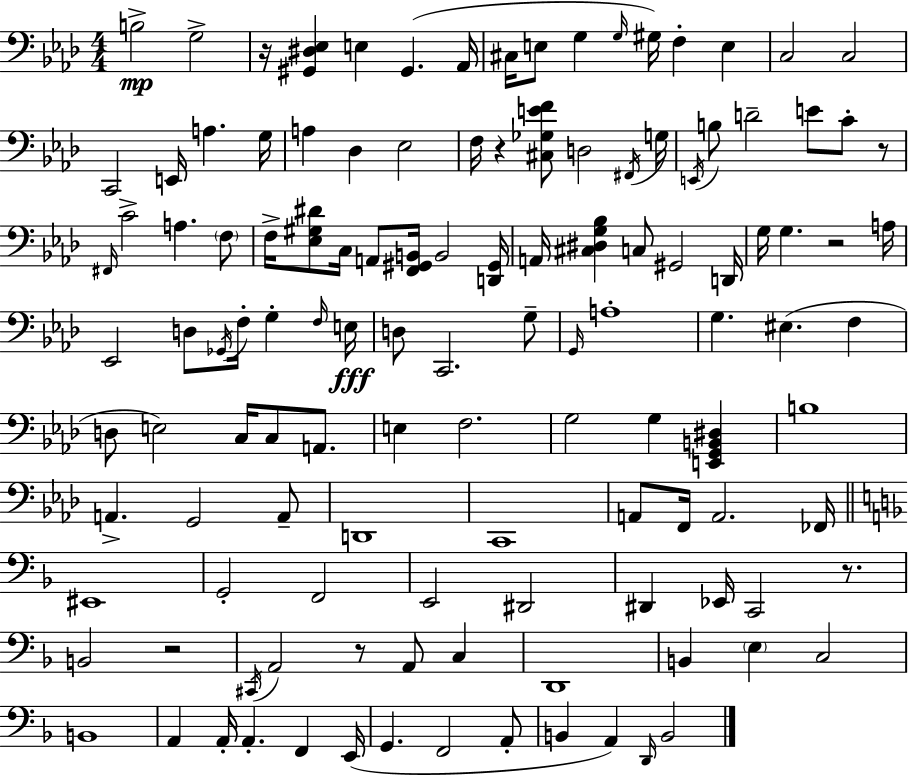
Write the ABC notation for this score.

X:1
T:
M:4/4
L:1/8
K:Ab clef=bass
!mp!!accent!=B,4 !accent!G,4 | z/2 [^G,,^D,E,]2 =E,2 (^G,,3 A,,/2 | ^C,/2 =E, G,2 {G,/2} ^G,/2) .F,2 =E,2 | C,4 C,4 |
C,,4 =E,,/2 =A,3 G,/2 | =A,2 D,2 E,4 | F,/2 z2 [^C,_G,=EF] =D,4 {/^F,,/2} =G,/2 | {/=E,,/2} =B, !tenuto!=D4 =E .C z |
{^F,,/2} !accent!C4 =A,3 =F, | !accent!F,/2 [E,^G,^D] C,/2 =A,, [F,,^G,,=B,,]/2 =B,,4 [=D,,^G,,]/2 | =A,,/2 [^C,^D,G,B,]2 =C, ^G,,4 =D,,/2 | G,/2 G,3 z4 =A,/2 |
E,,4 =D, {/_G,,/2} .F,/2 .=G,2 {F,/2} !fff!=E,/2 | =D, C,,6 !tenuto!G, | {G,,/2} .=A,8 | G,3 (^E,3 F,2 |
=D, =E,4) C,/2 C, =A,,3/2 | =E,2 F,6 | G,4 G,2 [=E,,G,,=B,,^D,]2 | =B,8 |
!accent!=A,,3 G,,4 !tenuto!=A,, | =D,,8 | C,,8 | =A,, F,,/2 =A,,6 _F,,/2 ||
K:F clef=bass
^E,,8 | .G,,4 F,,4 | E,,4 ^D,,4 | ^D,,2 _E,,/2 C,,4 z3/2 |
=B,,4 z4 | {/^C,,/2} A,,4 z A,, =C,2 | D,,8 | =B,,2 E,2 C,4 |
=B,,8 | A,,2 .A,,/2 .A,,3 F,,2 (E,,/2 | G,,3 F,,4 .A,, | =B,,2 A,,2) {D,,/2} =B,,4 |]